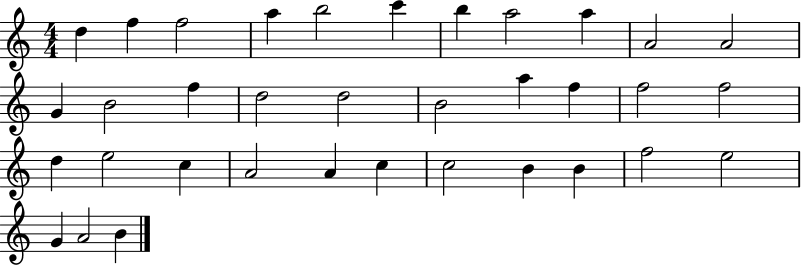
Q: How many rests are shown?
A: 0